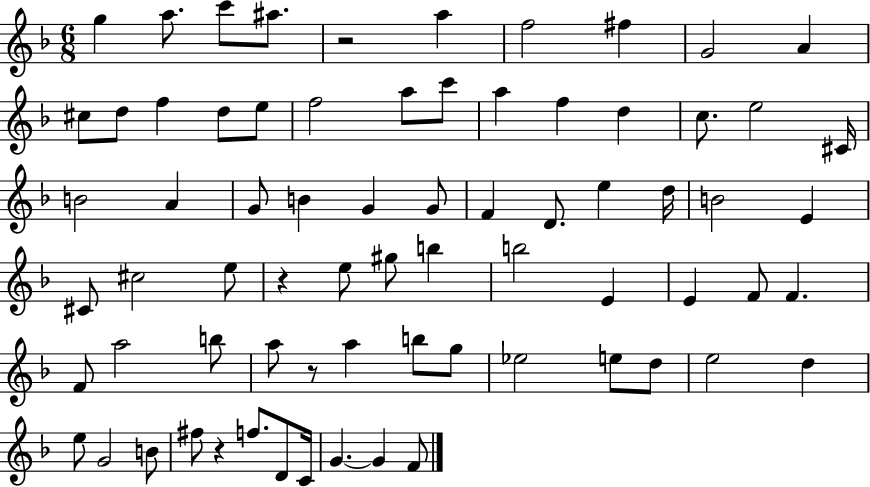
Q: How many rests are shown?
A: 4